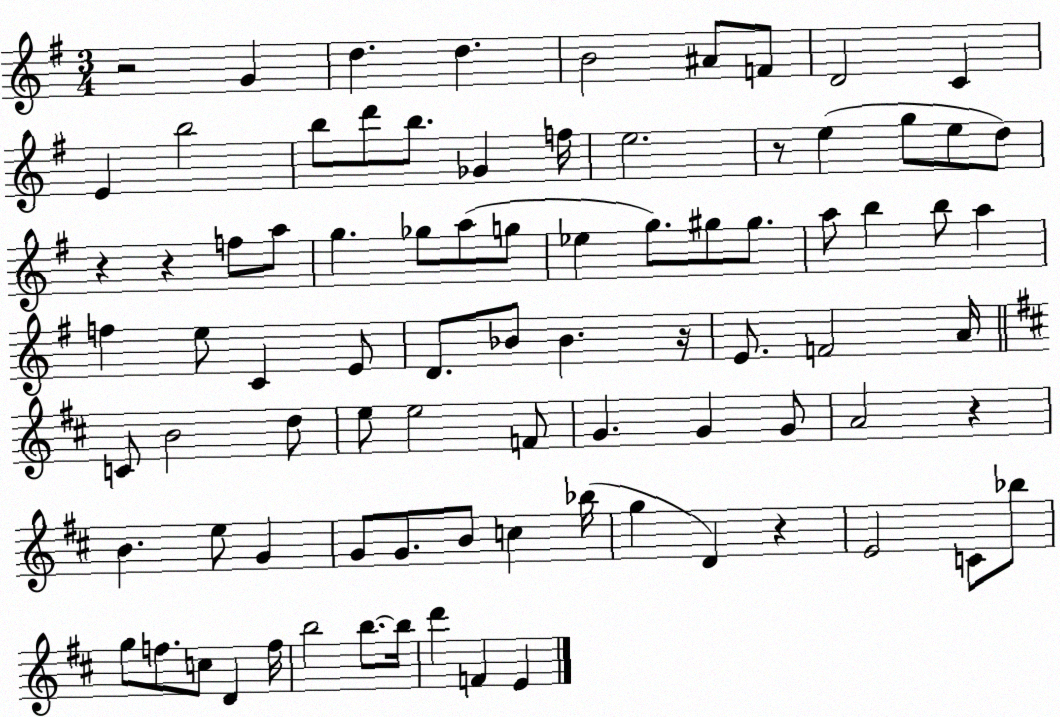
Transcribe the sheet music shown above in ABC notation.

X:1
T:
M:3/4
L:1/8
K:G
z4 G2 | d3 d3 | B4 ^A =F | D4 C2 |
E2 b4 | b d' b3/2 _G2 =f/2 | e6 | z (e2 g e d) |
z2 z2 =f a | g3 _g (a =g | _e2 g3/2) ^g ^g3/2 | a b2 b a2 |
=f2 e C2 E | D3/2 _B _B3 z/2 | E3/2 =F4 A/2 ||
K:Bm
=C B4 d | e e4 =F | G3 G2 G | A4 z2 |
B3 e G2 | G G3/2 B =c2 (_b/2 | g2 D2) z2 | E4 =C _b |
g =f3/2 =c D2 =f/2 | b4 b3/2- b/2 | d'2 =F2 E2 |]